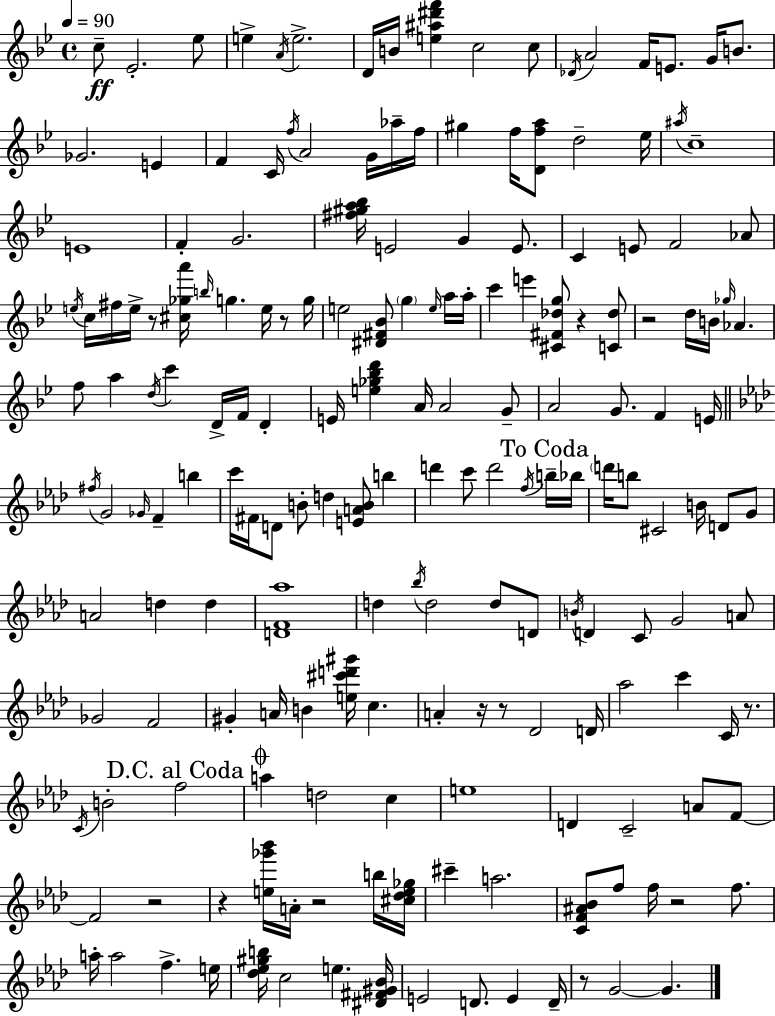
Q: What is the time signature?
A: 4/4